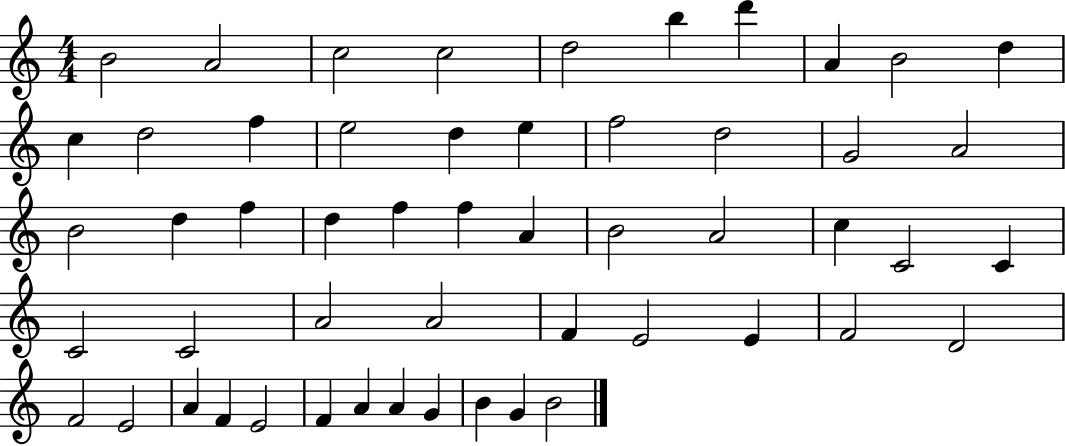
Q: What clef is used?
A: treble